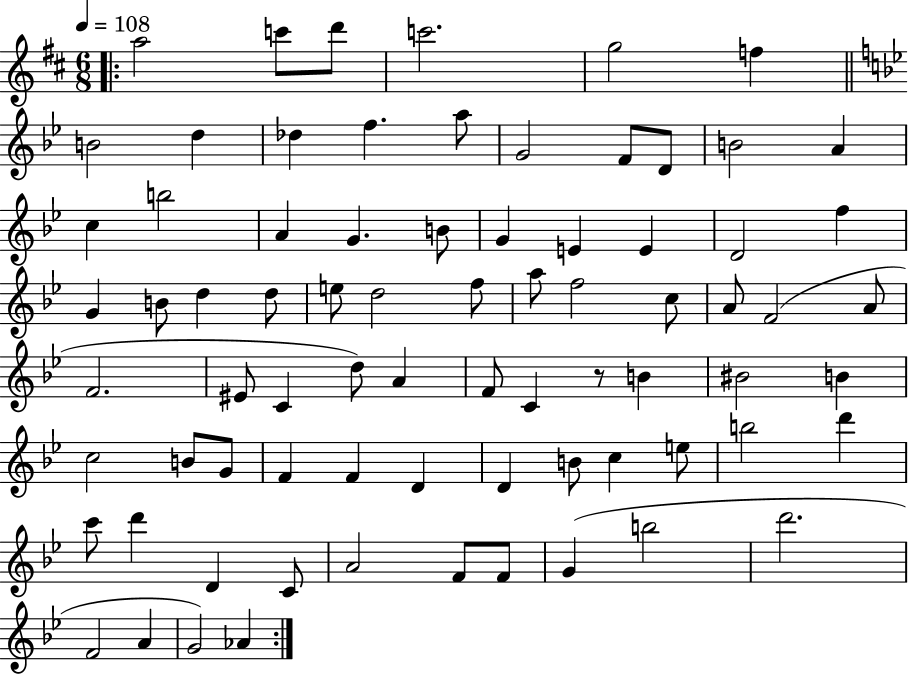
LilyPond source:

{
  \clef treble
  \numericTimeSignature
  \time 6/8
  \key d \major
  \tempo 4 = 108
  \repeat volta 2 { \bar ".|:" a''2 c'''8 d'''8 | c'''2. | g''2 f''4 | \bar "||" \break \key bes \major b'2 d''4 | des''4 f''4. a''8 | g'2 f'8 d'8 | b'2 a'4 | \break c''4 b''2 | a'4 g'4. b'8 | g'4 e'4 e'4 | d'2 f''4 | \break g'4 b'8 d''4 d''8 | e''8 d''2 f''8 | a''8 f''2 c''8 | a'8 f'2( a'8 | \break f'2. | eis'8 c'4 d''8) a'4 | f'8 c'4 r8 b'4 | bis'2 b'4 | \break c''2 b'8 g'8 | f'4 f'4 d'4 | d'4 b'8 c''4 e''8 | b''2 d'''4 | \break c'''8 d'''4 d'4 c'8 | a'2 f'8 f'8 | g'4( b''2 | d'''2. | \break f'2 a'4 | g'2) aes'4 | }
}